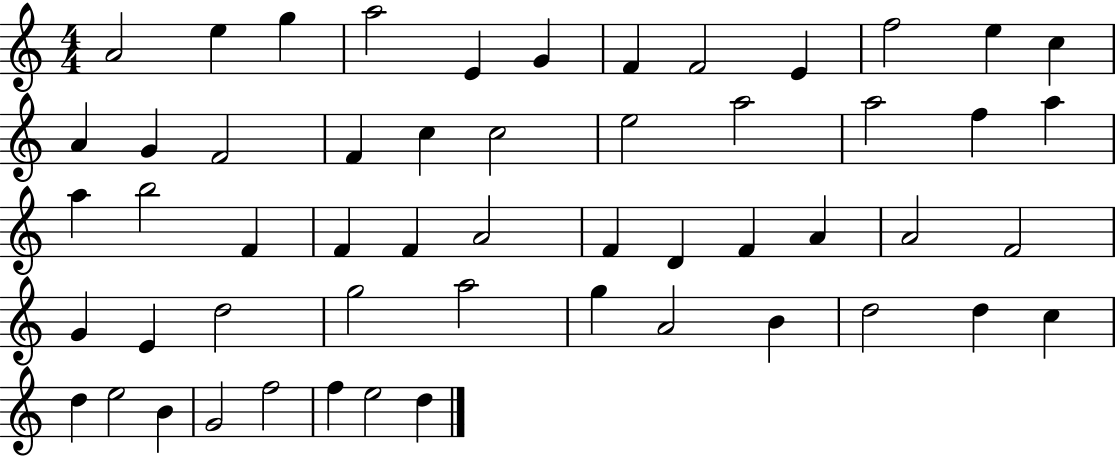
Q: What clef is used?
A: treble